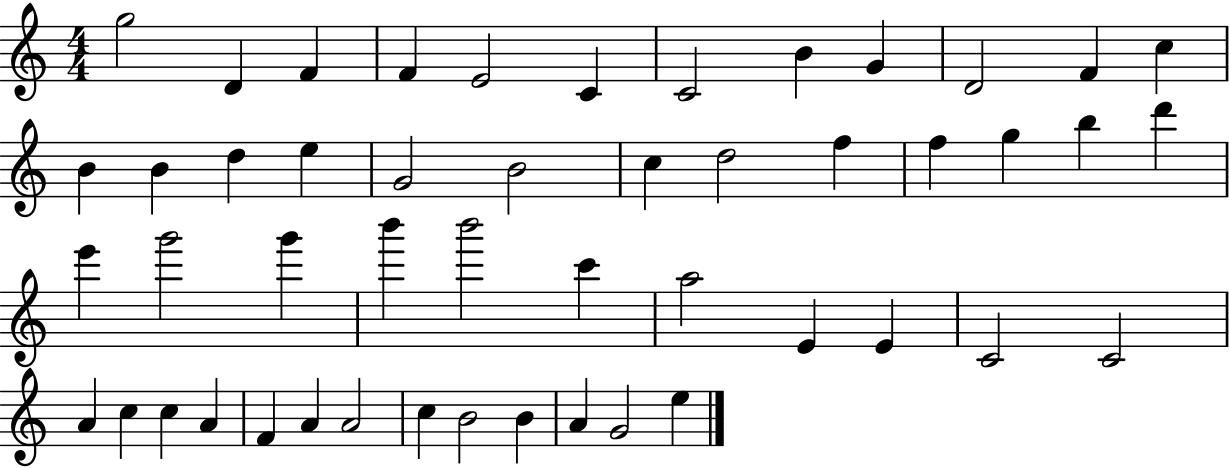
G5/h D4/q F4/q F4/q E4/h C4/q C4/h B4/q G4/q D4/h F4/q C5/q B4/q B4/q D5/q E5/q G4/h B4/h C5/q D5/h F5/q F5/q G5/q B5/q D6/q E6/q G6/h G6/q B6/q B6/h C6/q A5/h E4/q E4/q C4/h C4/h A4/q C5/q C5/q A4/q F4/q A4/q A4/h C5/q B4/h B4/q A4/q G4/h E5/q